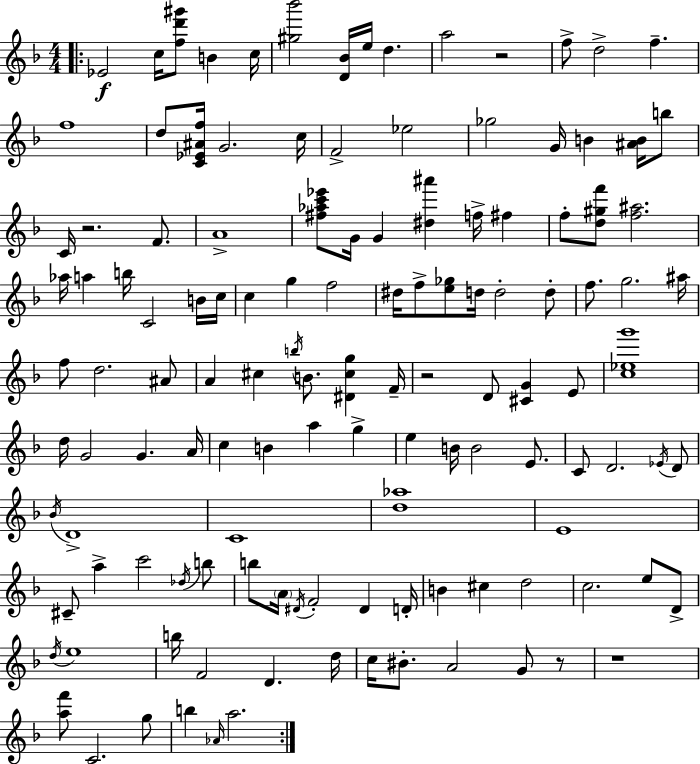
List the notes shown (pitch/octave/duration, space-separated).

Eb4/h C5/s [F5,D6,G#6]/e B4/q C5/s [G#5,Bb6]/h [D4,Bb4]/s E5/s D5/q. A5/h R/h F5/e D5/h F5/q. F5/w D5/e [C4,Eb4,A#4,F5]/s G4/h. C5/s F4/h Eb5/h Gb5/h G4/s B4/q [A#4,B4]/s B5/e C4/s R/h. F4/e. A4/w [F#5,Ab5,C6,Eb6]/e G4/s G4/q [D#5,A#6]/q F5/s F#5/q F5/e [D5,G#5,F6]/e [F5,A#5]/h. Ab5/s A5/q B5/s C4/h B4/s C5/s C5/q G5/q F5/h D#5/s F5/e [E5,Gb5]/e D5/s D5/h D5/e F5/e. G5/h. A#5/s F5/e D5/h. A#4/e A4/q C#5/q {B5/s} B4/e. [D#4,C#5,G5]/q F4/s R/h D4/e [C#4,G4]/q E4/e [C5,Eb5,G6]/w D5/s G4/h G4/q. A4/s C5/q B4/q A5/q G5/q E5/q B4/s B4/h E4/e. C4/e D4/h. {Eb4/s} D4/e {Bb4/s} D4/w C4/w [D5,Ab5]/w E4/w C#4/e A5/q C6/h {Db5/s} B5/e B5/e A4/s {D#4/s} F4/h D#4/q D4/s B4/q C#5/q D5/h C5/h. E5/e D4/e {D5/s} E5/w B5/s F4/h D4/q. D5/s C5/s B#4/e. A4/h G4/e R/e R/w [A5,F6]/e C4/h. G5/e B5/q {Ab4/s} A5/h.